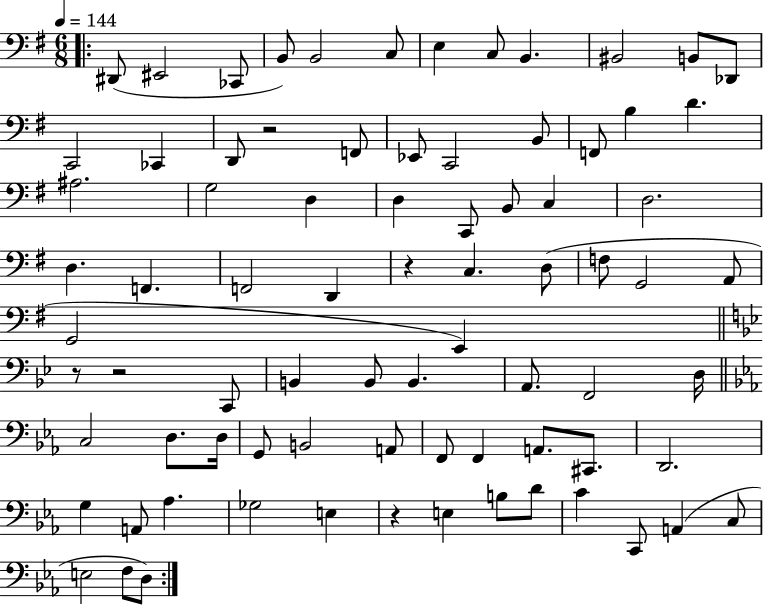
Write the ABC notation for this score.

X:1
T:
M:6/8
L:1/8
Q:1/4=144
K:G clef=bass
|: (^D,, ^E,,4 _C,, | B,,) B,,4 C, | E,2 C, B,,3 | ^B,,4 =B,, _D,, |
C,,4 _C,,2 | D,, z4 =F,, | _E,, C,,4 B,, | =F,, B,2 D3 |
^A,6 | G,4 D,2 | D,2 C,, B,, C,2 | D,6 |
D,3 =F,,3 | =F,,4 D,,2 | z2 C,3 (D, | =F, G,,4 A,, |
G,,4 E,,2) ||
K:Bb clef=bass
z z4 C,, | =B,,2 =B,, =B,,3 | A,,3/2 F,,4 D,/2 ||
K:Eb clef=bass
C,4 D,3/2 D,/2 | G,, =B,,4 =A,, | F,, F,,2 =A,,3/2 ^C,,3/2 | D,,6 |
G,2 =A,, _A,3 | _G,4 =E,2 | z2 =E,2 =B, D | C2 C,, (=A,,2 C, |
=E,4 F, D,) :|